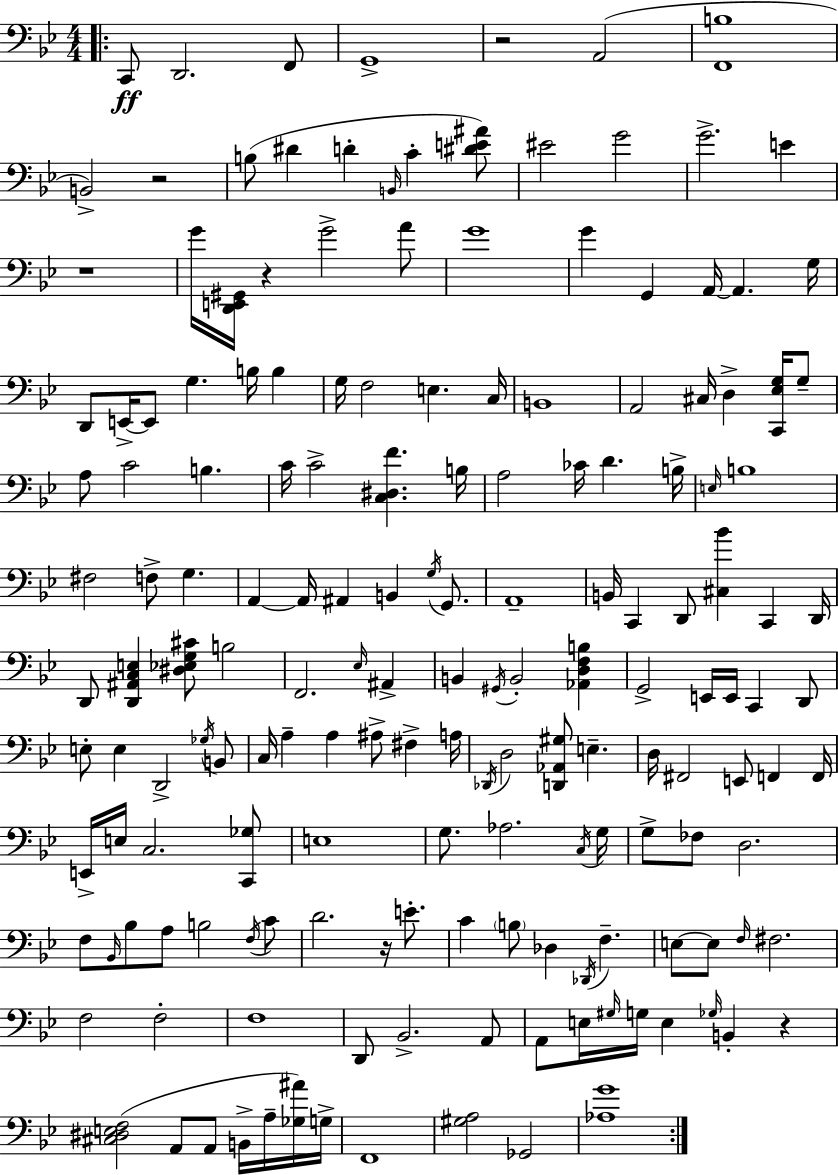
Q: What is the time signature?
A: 4/4